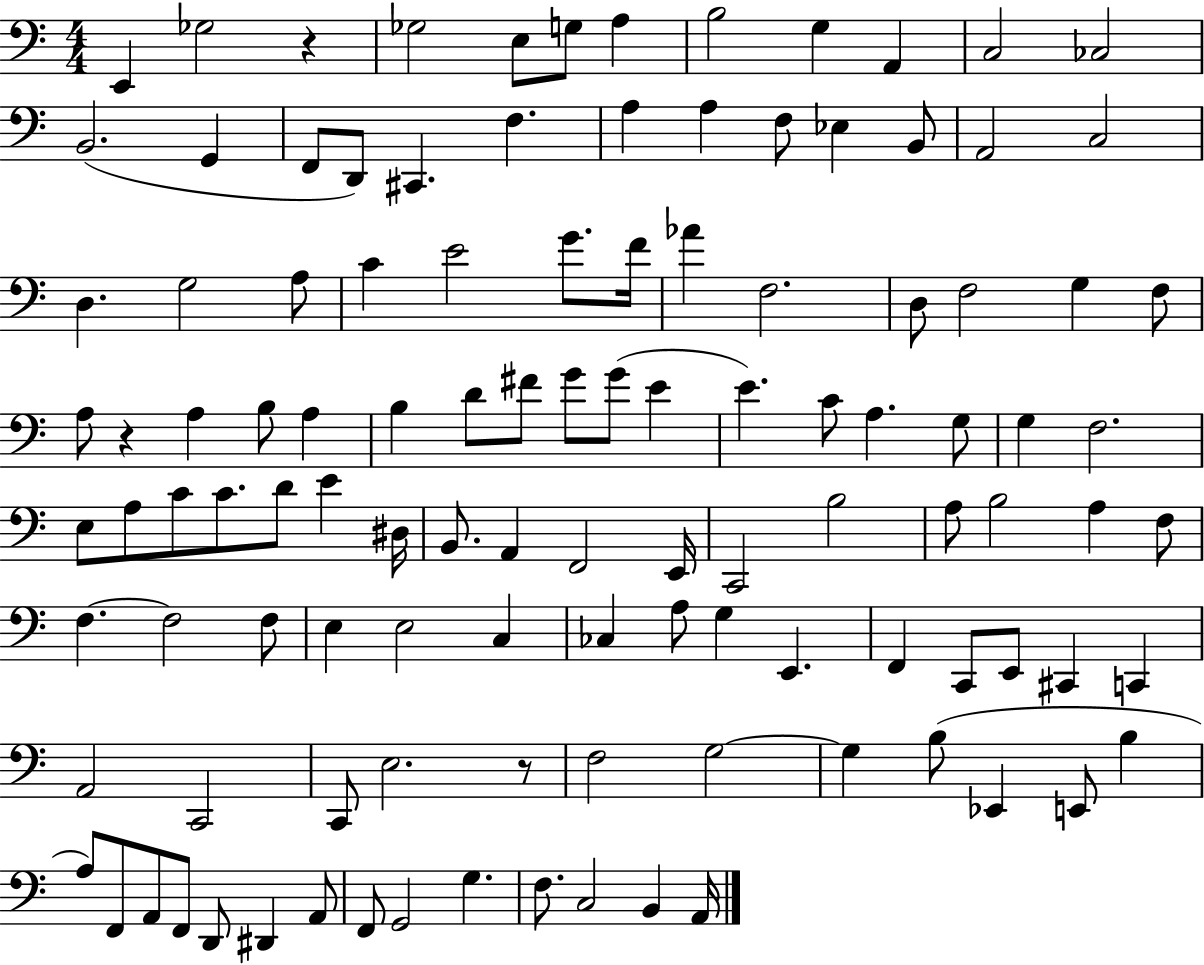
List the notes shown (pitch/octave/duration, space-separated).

E2/q Gb3/h R/q Gb3/h E3/e G3/e A3/q B3/h G3/q A2/q C3/h Cb3/h B2/h. G2/q F2/e D2/e C#2/q. F3/q. A3/q A3/q F3/e Eb3/q B2/e A2/h C3/h D3/q. G3/h A3/e C4/q E4/h G4/e. F4/s Ab4/q F3/h. D3/e F3/h G3/q F3/e A3/e R/q A3/q B3/e A3/q B3/q D4/e F#4/e G4/e G4/e E4/q E4/q. C4/e A3/q. G3/e G3/q F3/h. E3/e A3/e C4/e C4/e. D4/e E4/q D#3/s B2/e. A2/q F2/h E2/s C2/h B3/h A3/e B3/h A3/q F3/e F3/q. F3/h F3/e E3/q E3/h C3/q Cb3/q A3/e G3/q E2/q. F2/q C2/e E2/e C#2/q C2/q A2/h C2/h C2/e E3/h. R/e F3/h G3/h G3/q B3/e Eb2/q E2/e B3/q A3/e F2/e A2/e F2/e D2/e D#2/q A2/e F2/e G2/h G3/q. F3/e. C3/h B2/q A2/s